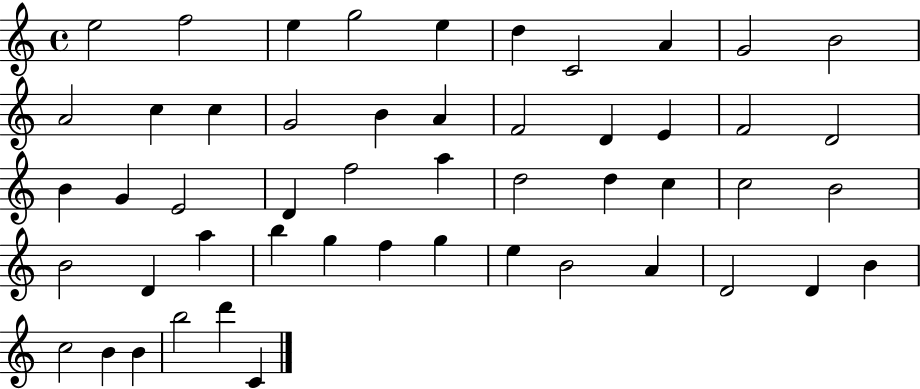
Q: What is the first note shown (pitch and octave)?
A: E5